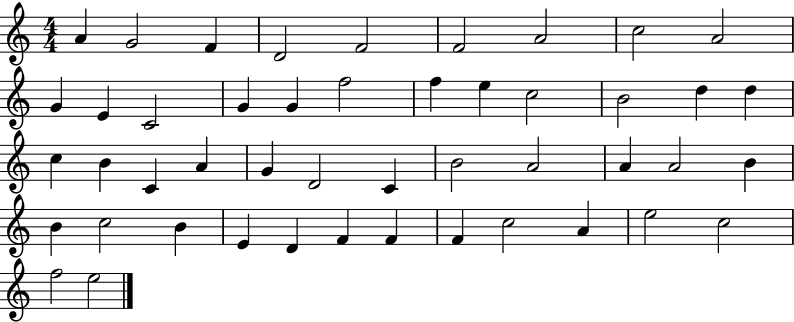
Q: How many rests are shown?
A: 0